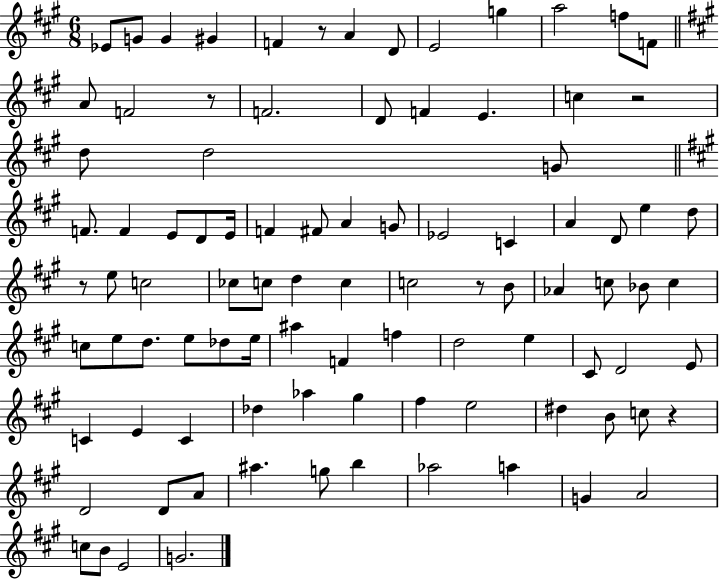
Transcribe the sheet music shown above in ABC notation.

X:1
T:
M:6/8
L:1/8
K:A
_E =G =G2 ^G2 | =F2 z A2 D | E4 =g2 | a4 =f =F ||
K:A
A =F4 z | =F6 | D =F2 E3 | =c2 z4 |
d d4 =G ||
K:A
=F3/2 =F2 E D E/2 | =F2 ^F A2 =G | _E4 =C2 | A2 D e2 d |
z e =c4 | _c =c d2 =c2 | =c4 z B | _A2 =c _B =c2 |
=c e d3/2 e _d e/2 | ^a2 =F2 =f2 | d4 e2 | C D4 E |
=C2 E2 =C2 | _d2 _a2 g2 | f2 e4 | ^d2 B =c z2 |
D4 D A | ^a3 =g b2 | _a4 =a2 | =G2 A4 |
=c B E4 | =G6 |]